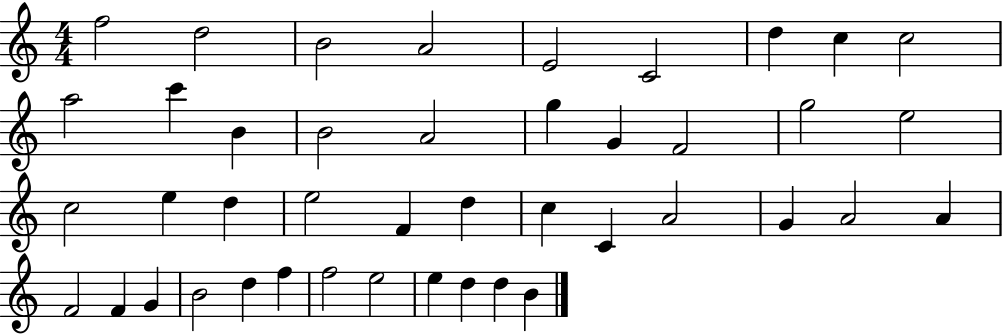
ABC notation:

X:1
T:
M:4/4
L:1/8
K:C
f4 d4 | B4 A4 | E4 C4 | d2 c2 c4 |
a4 c'2 B2 | B4 A4 | g2 G2 F4 | g4 e4 |
c4 e2 d2 | e4 F2 d2 | c2 C2 A4 | G2 A4 A2 |
F4 F2 G2 | B4 d2 f2 | f4 e4 | e2 d2 d2 B2 |]